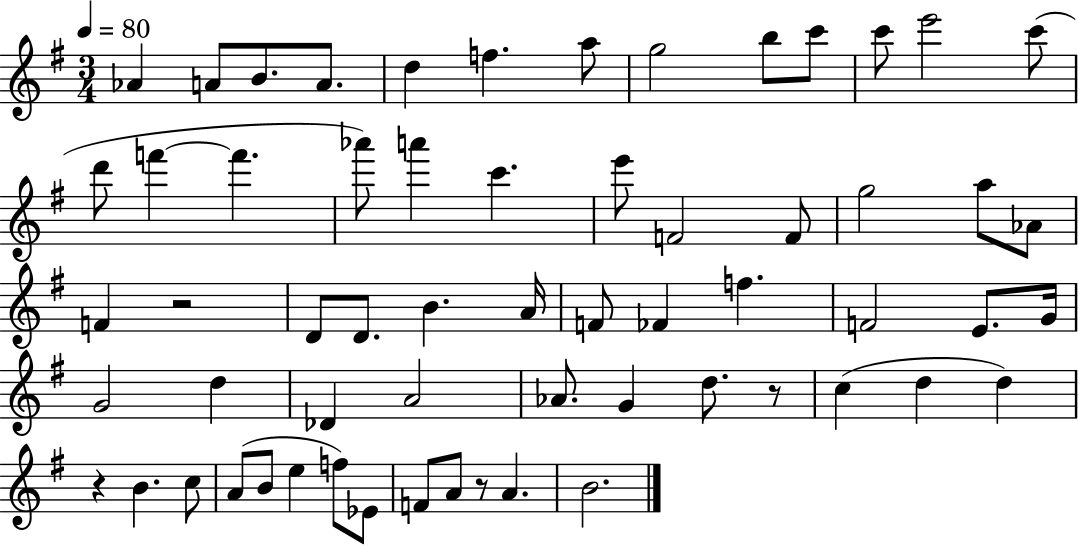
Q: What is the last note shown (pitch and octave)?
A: B4